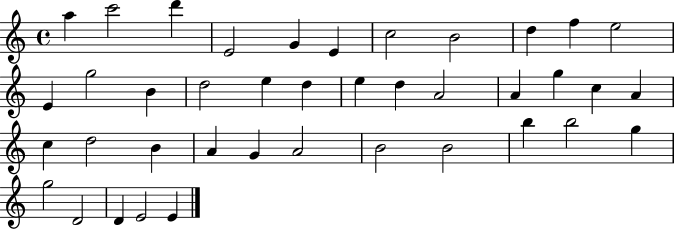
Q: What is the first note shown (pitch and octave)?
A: A5